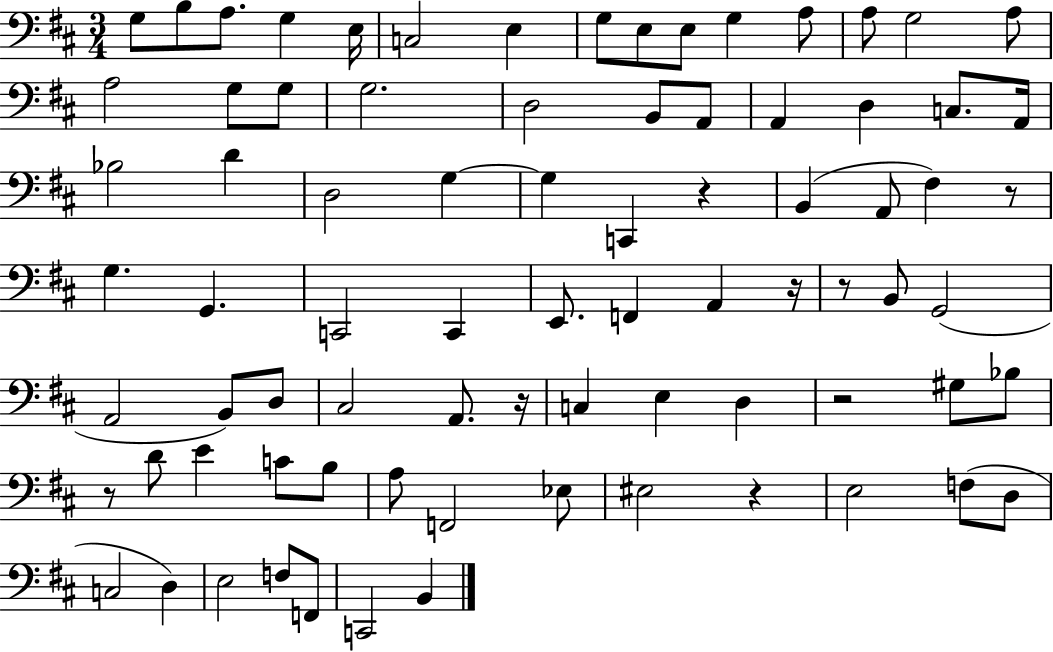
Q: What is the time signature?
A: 3/4